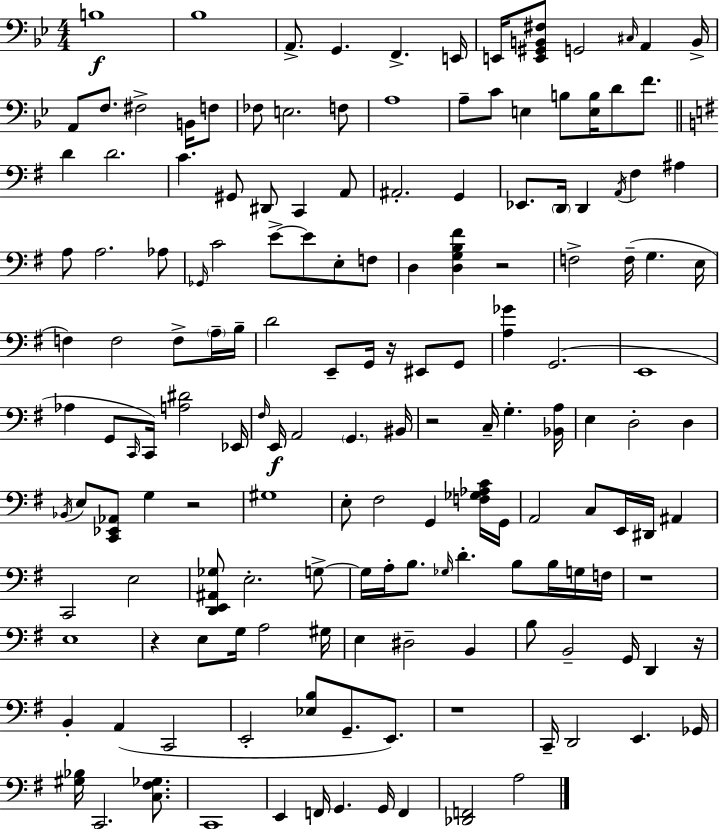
{
  \clef bass
  \numericTimeSignature
  \time 4/4
  \key g \minor
  b1\f | bes1 | a,8.-> g,4. f,4.-> e,16 | e,16 <e, gis, b, fis>8 g,2 \grace { cis16 } a,4 b,16-> | \break a,8 f8. fis2-> b,16 f8 | fes8 e2. f8 | a1 | a8-- c'8 e4 b8 <e b>16 d'8 f'8. | \break \bar "||" \break \key e \minor d'4 d'2. | c'4. gis,8 dis,8 c,4 a,8 | ais,2.-. g,4 | ees,8. \parenthesize d,16 d,4 \acciaccatura { a,16 } fis4 ais4 | \break a8 a2. aes8 | \grace { ges,16 } c'2 e'8->~ e'8 e8-. f8 | d4 <d g b fis'>4 r2 | f2-> f16--( g4. e16 | \break f4) f2 f8-> \parenthesize a16-- b16-- | d'2 e,8-- g,16 r16 eis,8 g,8 | <a ges'>4 g,2.( | e,1 | \break aes4 g,8 \grace { c,16 }) c,16 <a dis'>2 ees,16 | \grace { fis16 }\f e,16 a,2 \parenthesize g,4. bis,16 | r2 c16-- g4.-. <bes, a>16 | e4 d2-. d4 | \break \acciaccatura { bes,16 } e8 <c, ees, aes,>8 g4 r2 | gis1 | e8-. fis2 g,4 <f ges aes c'>16 g,16 | a,2 c8 e,16 dis,16 ais,4 | \break c,2 e2 | <d, e, ais, ges>8 e2.-. g8->~ | g16 a16-. b8. \grace { ges16 } d'4.-. b8 b16 g16 f16 | r1 | \break e1 | r4 e8 g16 a2 gis16 | e4 dis2-- b,4 | b8 b,2-- g,16 d,4 r16 | \break b,4-. a,4( c,2 | e,2-. <ees b>8 g,8.-- e,8.) | r1 | c,16-- d,2 e,4. ges,16 | \break <gis bes>16 c,2. <c fis ges>8. | c,1 | e,4 f,16 g,4. g,16 f,4 | <des, f,>2 a2 | \break \bar "|."
}